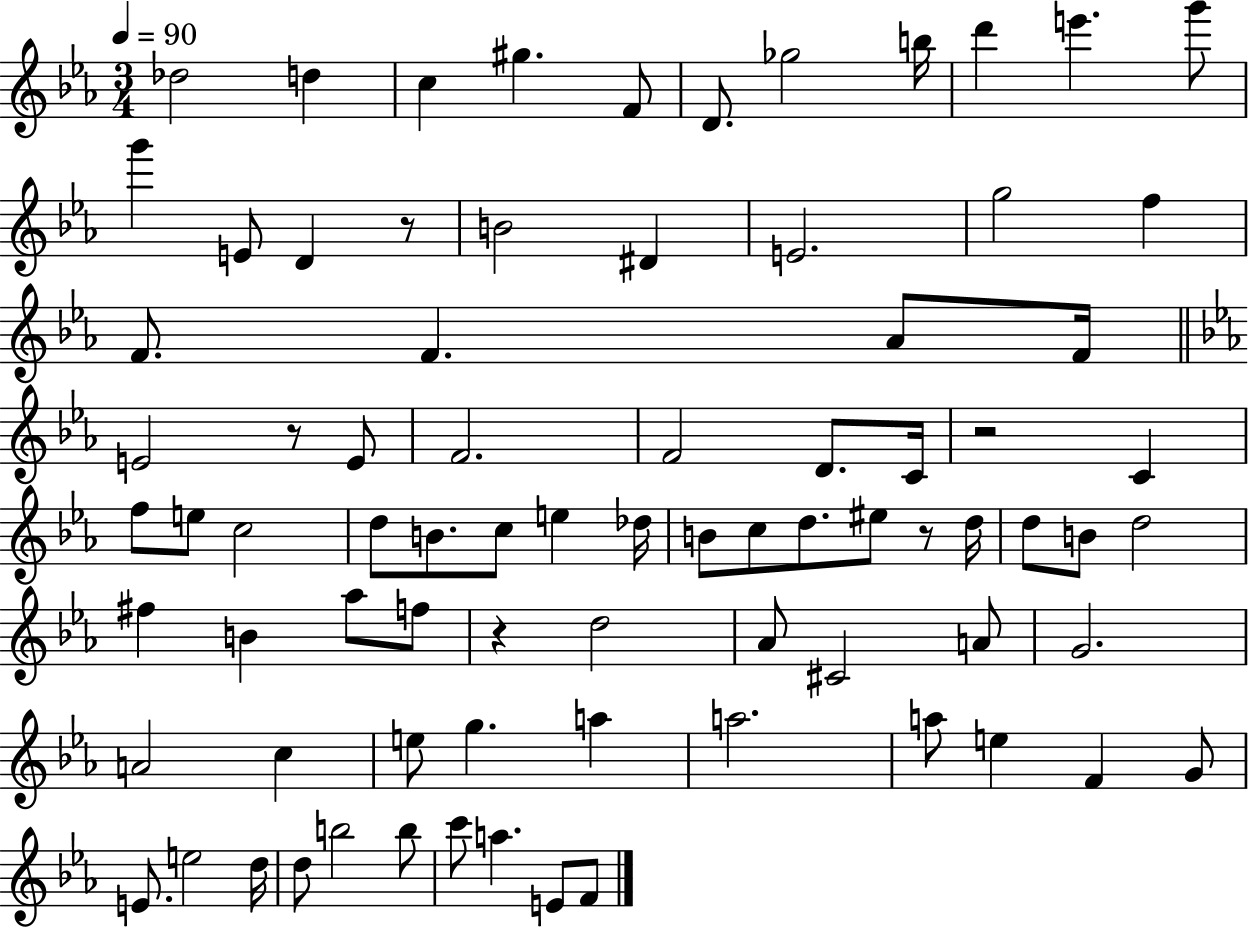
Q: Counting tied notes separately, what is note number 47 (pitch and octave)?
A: F#5